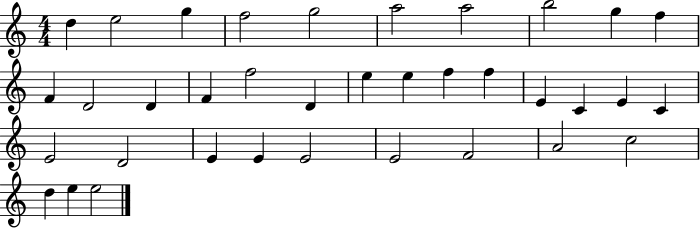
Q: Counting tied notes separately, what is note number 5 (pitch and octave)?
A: G5